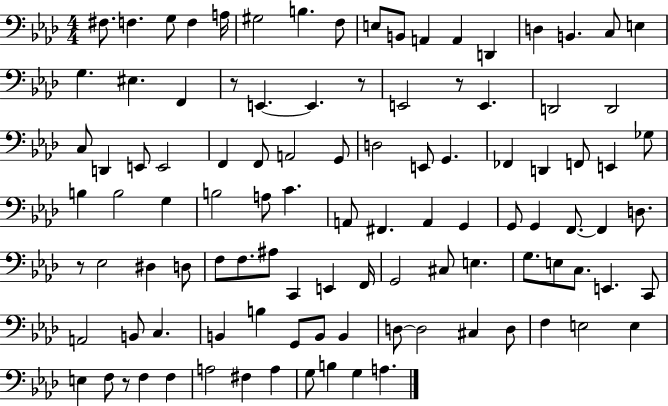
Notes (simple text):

F#3/e. F3/q. G3/e F3/q A3/s G#3/h B3/q. F3/e E3/e B2/e A2/q A2/q D2/q D3/q B2/q. C3/e E3/q G3/q. E#3/q. F2/q R/e E2/q. E2/q. R/e E2/h R/e E2/q. D2/h D2/h C3/e D2/q E2/e E2/h F2/q F2/e A2/h G2/e D3/h E2/e G2/q. Fb2/q D2/q F2/e E2/q Gb3/e B3/q B3/h G3/q B3/h A3/e C4/q. A2/e F#2/q. A2/q G2/q G2/e G2/q F2/e. F2/q D3/e. R/e Eb3/h D#3/q D3/e F3/e F3/e. A#3/e C2/q E2/q F2/s G2/h C#3/e E3/q. G3/e. E3/e C3/e. E2/q. C2/e A2/h B2/e C3/q. B2/q B3/q G2/e B2/e B2/q D3/e D3/h C#3/q D3/e F3/q E3/h E3/q E3/q F3/e R/e F3/q F3/q A3/h F#3/q A3/q G3/e B3/q G3/q A3/q.